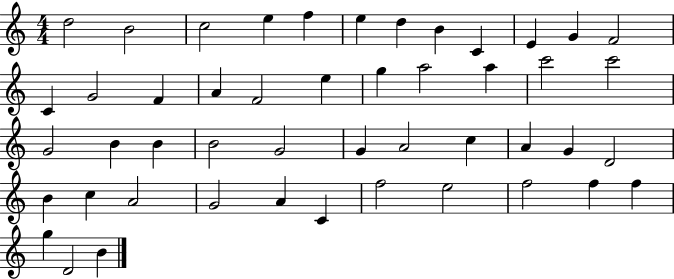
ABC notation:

X:1
T:
M:4/4
L:1/8
K:C
d4 B4 | c4 e2 f2 | e2 d2 B2 C2 | E2 G2 F4 |
C2 G4 F2 | A2 F4 e2 | g2 a4 a2 | c'4 c'4 |
G4 B2 B2 | B4 G4 | G2 A4 c2 | A2 G2 D4 |
B2 c2 A4 | G4 A2 C2 | f4 e4 | f4 f2 f2 |
g2 D4 B2 |]